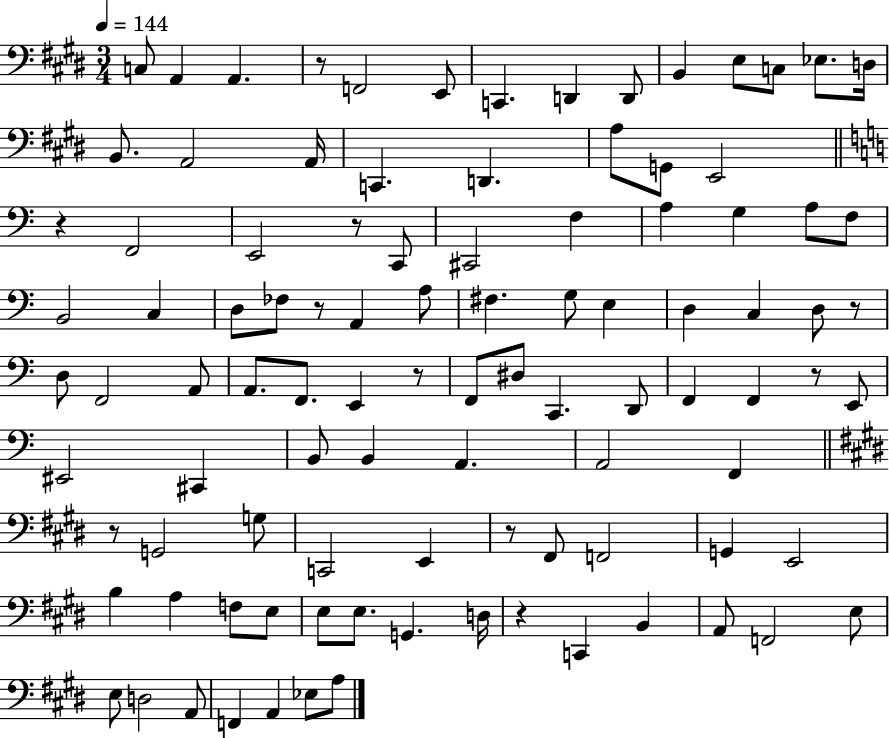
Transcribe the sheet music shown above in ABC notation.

X:1
T:
M:3/4
L:1/8
Q:1/4=144
K:E clef=bass
=C, A,,2 A,,3 | z =F,,4 E,, | =C,,3 =D,,2 =D,, | B,,2 E, =C, _E,3/2 =D,/2 |
B,,3/2 A,,4 A,,/2 | =C,,3 =D,,3 | A, =G,, E,,4 ||
K:Am clef=bass
z2 F,,4 | E,,4 z C,, | ^C,,4 F,2 | A,2 G,2 A, F, |
B,,4 C,2 | D, _F, z A,,2 A, | ^F,3 G, E,2 | D,2 C,2 D, z |
D, F,,4 A,, | A,,3/2 F,,3/2 E,,2 z | F,, ^D, C,,3 =D,, | F,,2 F,,2 z E,, |
^E,,4 ^C,,2 | B,, B,,2 A,,3 | A,,4 F,,2 ||
K:E clef=bass
z =G,,4 =G, | =C,,4 E,,2 | z F,, =F,,4 | =G,,2 E,,4 |
B,2 A,2 =F, E, | E, E,3/2 =G,,3 =D,/2 | z2 =C,,2 B,,2 | A,, =F,,4 E, |
E, =D,4 A,, | =F,,2 A,,2 _E, A, |]